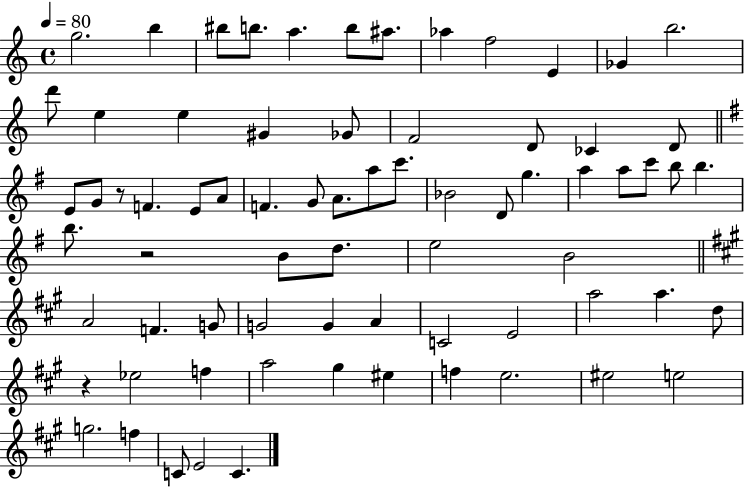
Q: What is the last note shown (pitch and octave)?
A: C4